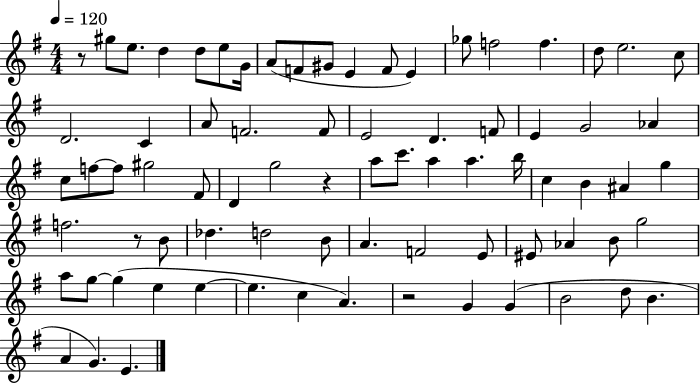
{
  \clef treble
  \numericTimeSignature
  \time 4/4
  \key g \major
  \tempo 4 = 120
  r8 gis''8 e''8. d''4 d''8 e''8 g'16 | a'8( f'8 gis'8 e'4 f'8 e'4) | ges''8 f''2 f''4. | d''8 e''2. c''8 | \break d'2. c'4 | a'8 f'2. f'8 | e'2 d'4. f'8 | e'4 g'2 aes'4 | \break c''8 f''8~ f''8 gis''2 fis'8 | d'4 g''2 r4 | a''8 c'''8. a''4 a''4. b''16 | c''4 b'4 ais'4 g''4 | \break f''2. r8 b'8 | des''4. d''2 b'8 | a'4. f'2 e'8 | eis'8 aes'4 b'8 g''2 | \break a''8 g''8~ g''4( e''4 e''4~ | e''4. c''4 a'4.) | r2 g'4 g'4( | b'2 d''8 b'4. | \break a'4 g'4.) e'4. | \bar "|."
}